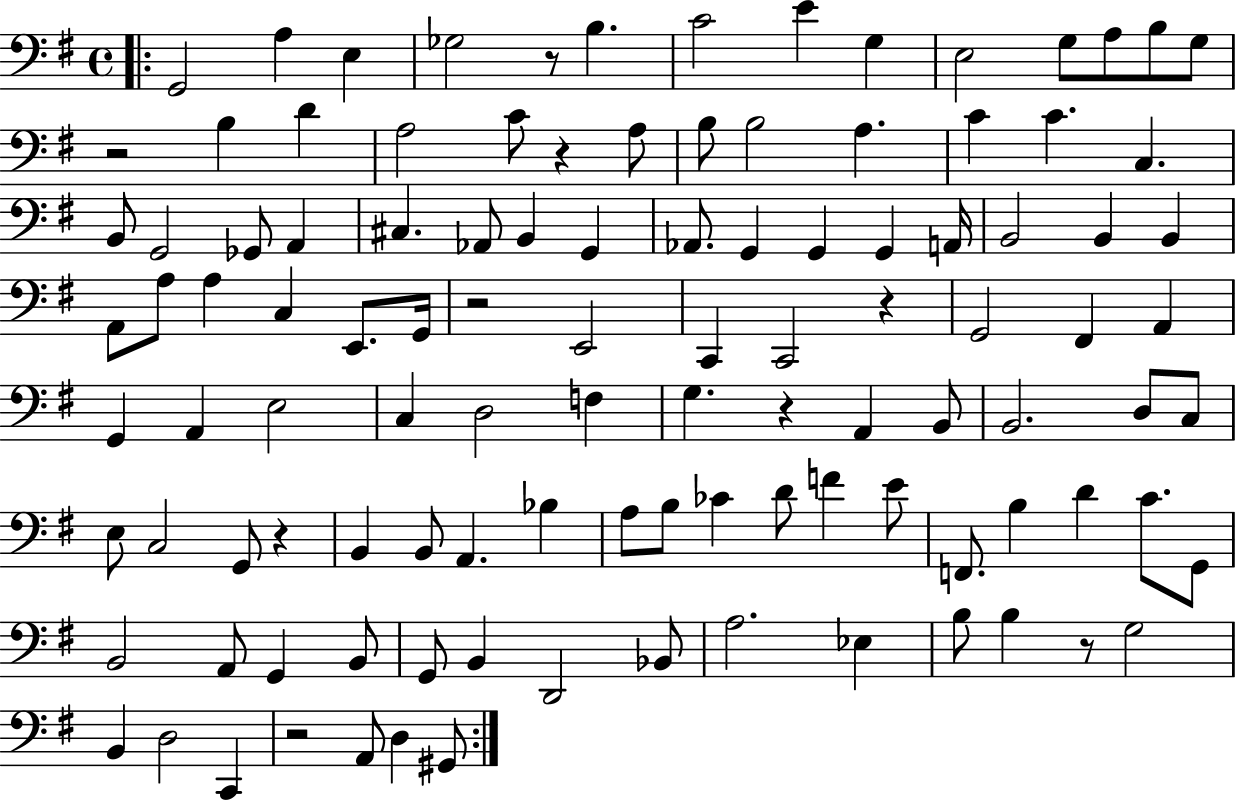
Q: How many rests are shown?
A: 9